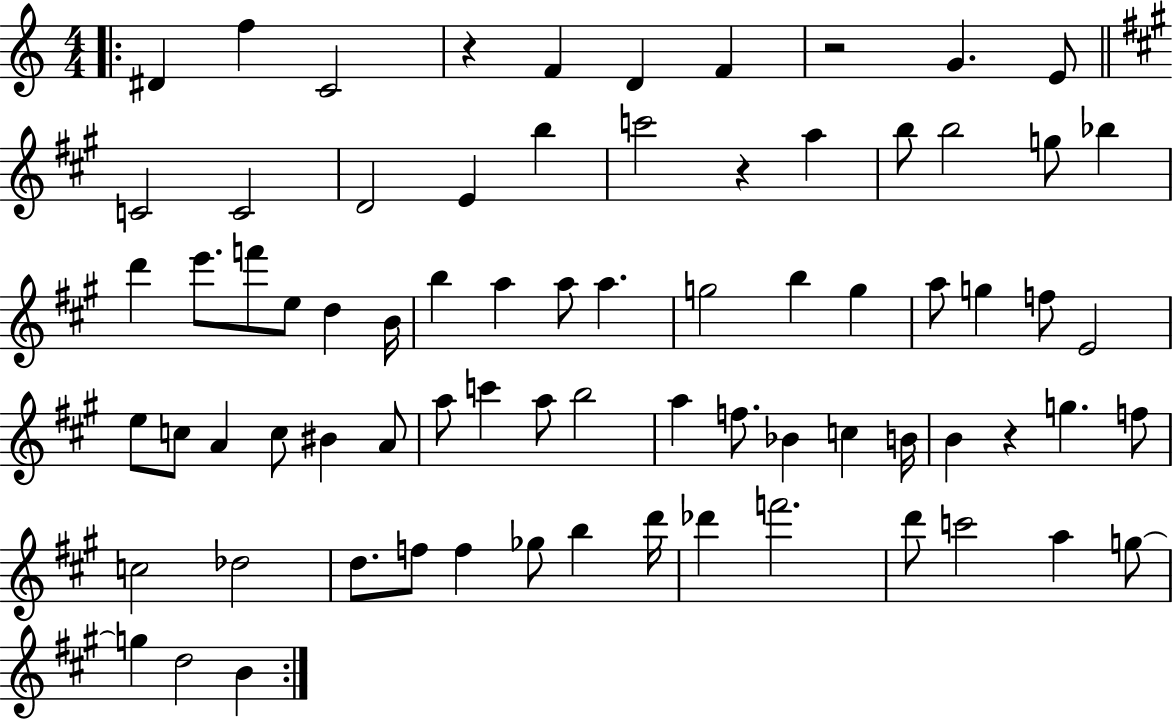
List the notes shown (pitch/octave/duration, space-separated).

D#4/q F5/q C4/h R/q F4/q D4/q F4/q R/h G4/q. E4/e C4/h C4/h D4/h E4/q B5/q C6/h R/q A5/q B5/e B5/h G5/e Bb5/q D6/q E6/e. F6/e E5/e D5/q B4/s B5/q A5/q A5/e A5/q. G5/h B5/q G5/q A5/e G5/q F5/e E4/h E5/e C5/e A4/q C5/e B#4/q A4/e A5/e C6/q A5/e B5/h A5/q F5/e. Bb4/q C5/q B4/s B4/q R/q G5/q. F5/e C5/h Db5/h D5/e. F5/e F5/q Gb5/e B5/q D6/s Db6/q F6/h. D6/e C6/h A5/q G5/e G5/q D5/h B4/q